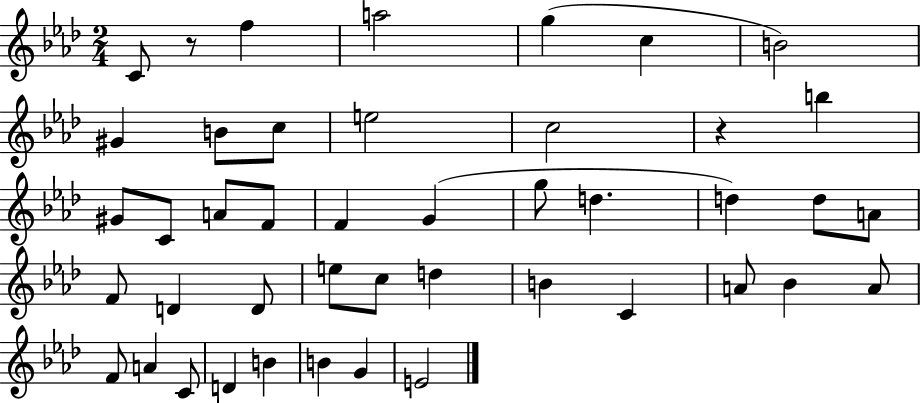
{
  \clef treble
  \numericTimeSignature
  \time 2/4
  \key aes \major
  c'8 r8 f''4 | a''2 | g''4( c''4 | b'2) | \break gis'4 b'8 c''8 | e''2 | c''2 | r4 b''4 | \break gis'8 c'8 a'8 f'8 | f'4 g'4( | g''8 d''4. | d''4) d''8 a'8 | \break f'8 d'4 d'8 | e''8 c''8 d''4 | b'4 c'4 | a'8 bes'4 a'8 | \break f'8 a'4 c'8 | d'4 b'4 | b'4 g'4 | e'2 | \break \bar "|."
}